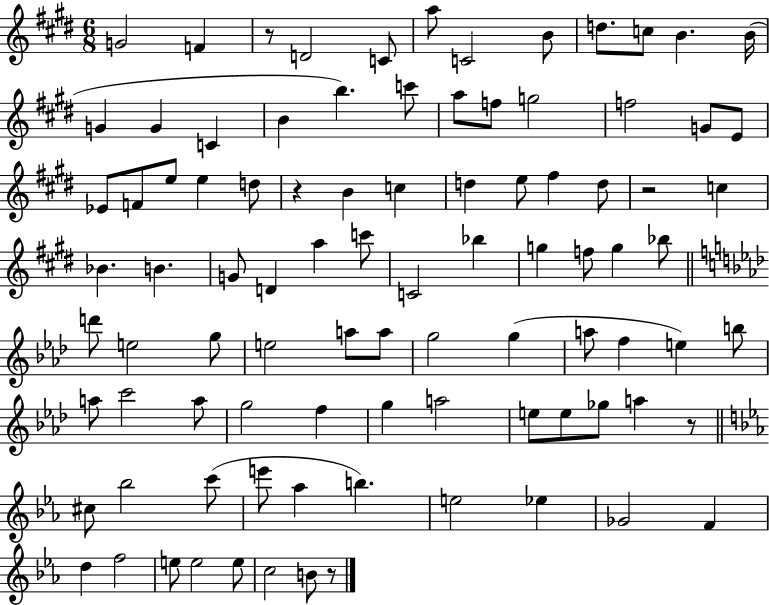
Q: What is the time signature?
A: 6/8